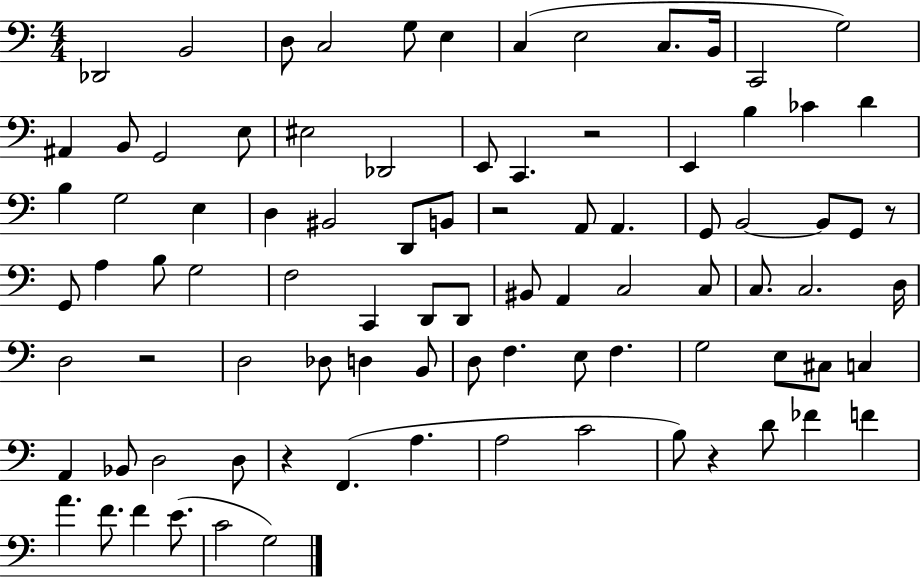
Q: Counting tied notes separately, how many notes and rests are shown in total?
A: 89